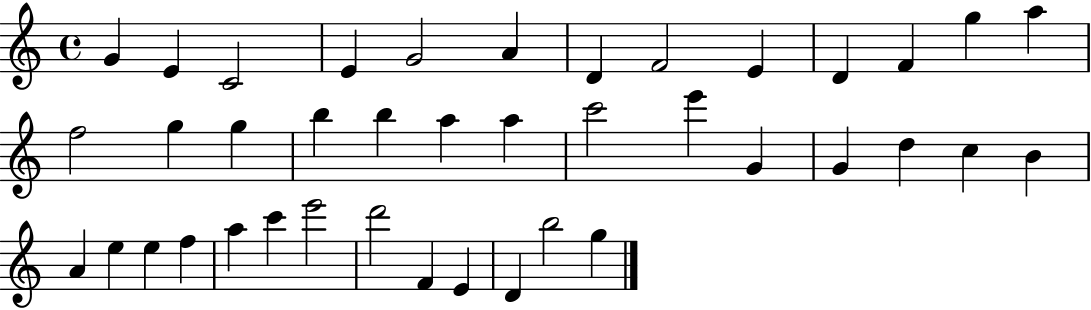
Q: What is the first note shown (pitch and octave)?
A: G4